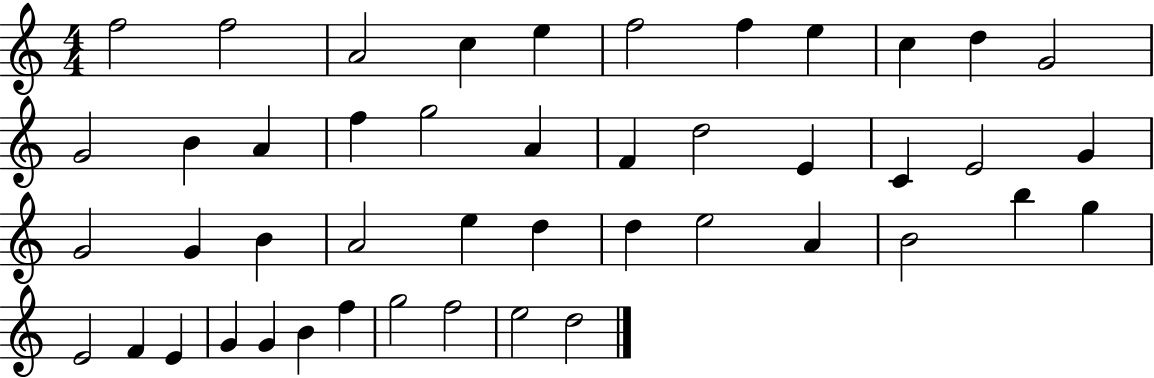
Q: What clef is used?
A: treble